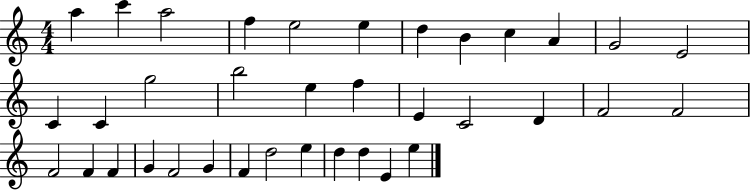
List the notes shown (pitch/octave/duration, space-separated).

A5/q C6/q A5/h F5/q E5/h E5/q D5/q B4/q C5/q A4/q G4/h E4/h C4/q C4/q G5/h B5/h E5/q F5/q E4/q C4/h D4/q F4/h F4/h F4/h F4/q F4/q G4/q F4/h G4/q F4/q D5/h E5/q D5/q D5/q E4/q E5/q